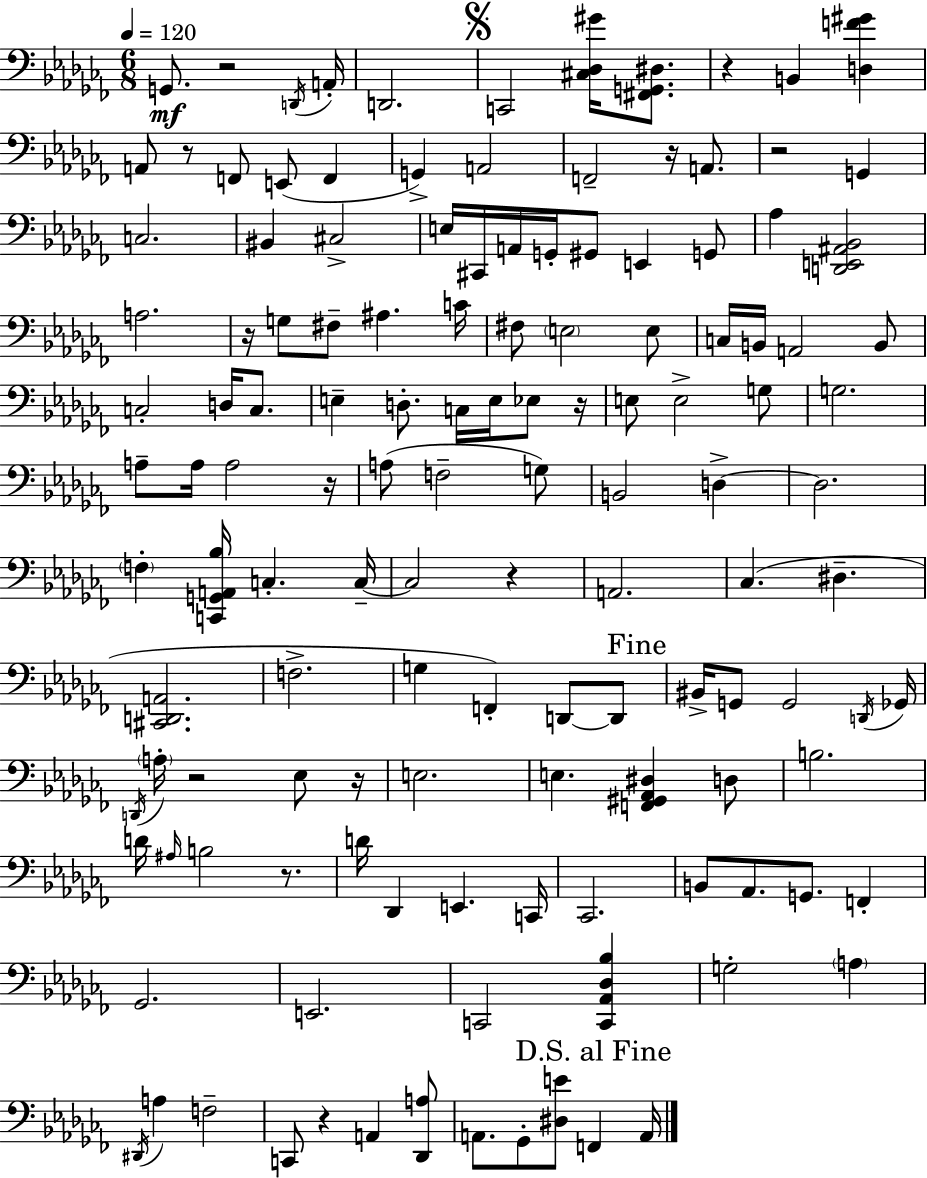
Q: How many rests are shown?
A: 13